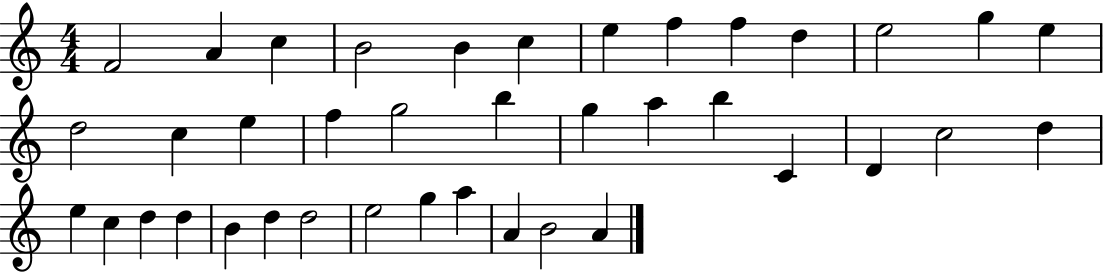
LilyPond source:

{
  \clef treble
  \numericTimeSignature
  \time 4/4
  \key c \major
  f'2 a'4 c''4 | b'2 b'4 c''4 | e''4 f''4 f''4 d''4 | e''2 g''4 e''4 | \break d''2 c''4 e''4 | f''4 g''2 b''4 | g''4 a''4 b''4 c'4 | d'4 c''2 d''4 | \break e''4 c''4 d''4 d''4 | b'4 d''4 d''2 | e''2 g''4 a''4 | a'4 b'2 a'4 | \break \bar "|."
}